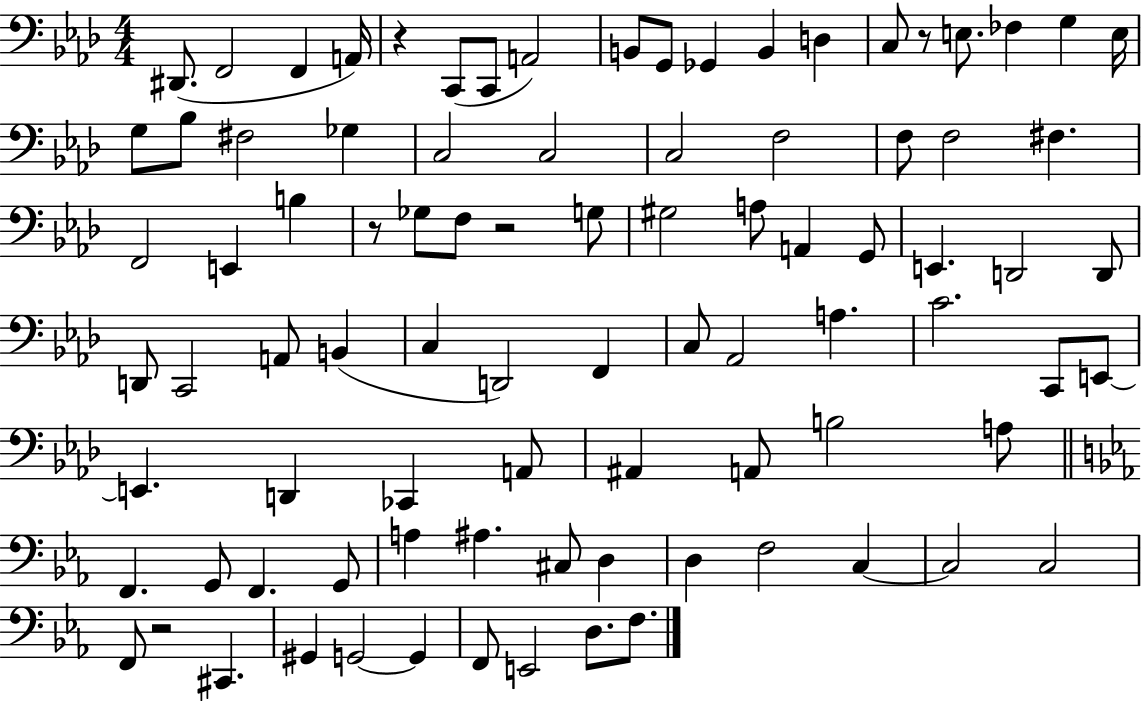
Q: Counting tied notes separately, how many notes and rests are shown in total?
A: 89